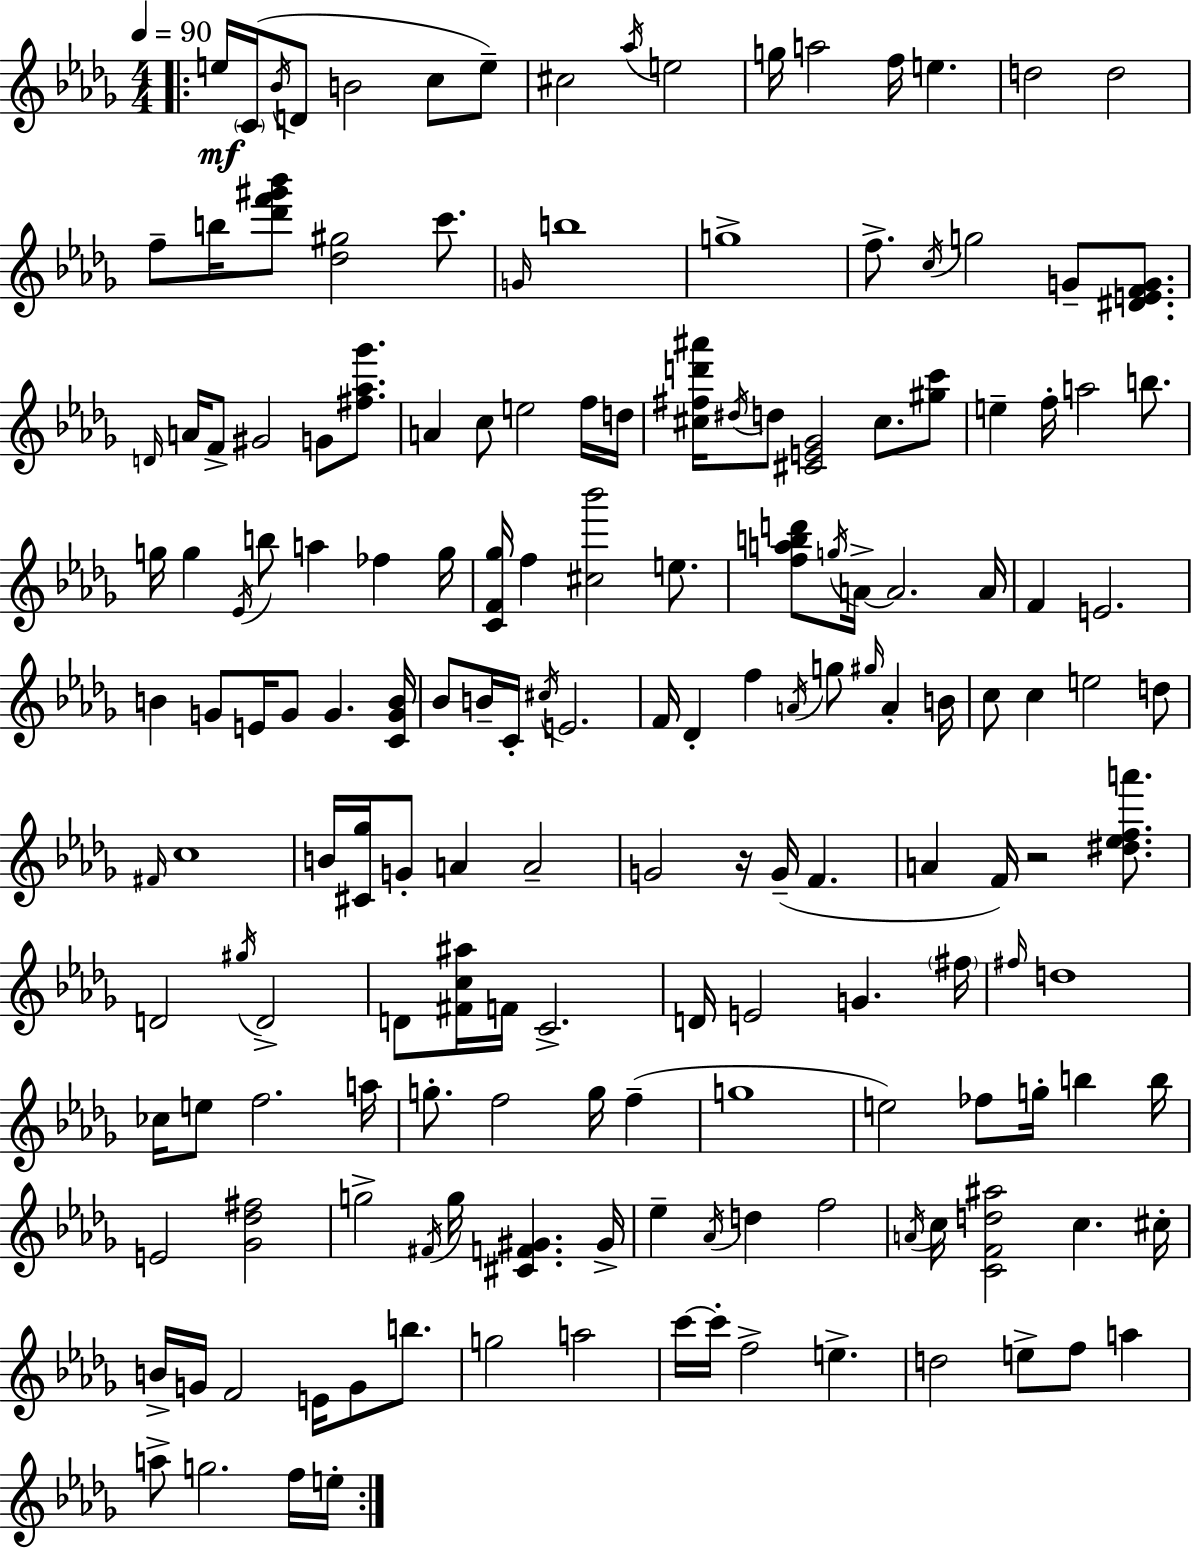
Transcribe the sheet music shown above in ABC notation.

X:1
T:
M:4/4
L:1/8
Q:1/4=90
K:Bbm
|: !mf!=e/2 (C/2 {/B/2} =D =B4 c !tenuto!=e) | ^c4 {/a/2} =e4 | =g/2 =a4 f/2 =e3 | =d4 =d4 |
!tenuto!f =b/2 [d'f'^g'_b'] [d^g]4 c'3/2 | {=G/2} =b8 | !accent!=g8 | !accent!f3/2 {/c/2} =g4 !tenuto!=G [^D=EF=G]3/2 |
{=D/2} =A/2 !accent!F ^G4 =G [^f_a_g']3/2 | =A2 c =e4 f/2 =d/2 | [^c^f=d'^a']/2 {/^d/2} =d [^C=EG]4 ^c3/2 [^g=c'] | !tenuto!=e2 .f/2 =a4 =b3/2 |
=g/2 =g2 {/E/2} =b =a2 _f2 =g/2 | [CFg]/2 f2 [^cb']4 =e3/2 | [f=a=b=d'] {/=g/2} !accent!=A/2- =A6 =A/2 | F2 =E6 |
=B2 =G =E/2 =G =G3 [C=G=B]/2 | B !tenuto!=B/2 .C/2 {/^c/2} =E6 | F/2 .D2 f2 {/=A/2} =g {^g/2} .=A2 =B/2 | c c2 =e4 =d |
{^F/2} c8 | =B/2 [^Cg]/2 .=G =A2 !tenuto!=A4 | =G4 z/2 (!tenuto!=G/2 F3 | =A2 F/2) z4 [^def=a']3/2 |
=D4 {/^g/2} !accent!=D4 | =D [^Fc^a]/2 =F/2 !accent!C6 | =D/2 =E4 =G3 ^f/2 | {^f/2} =d8 |
_c/2 =e f6 =a/2 | .=g3/2 f4 =g/2 (!tenuto!f2 | =g8 | =e4) _f .=g/2 =b2 =b/2 |
=E4 [Gd^f]4 | !accent!=g4 {/^F/2} =g/2 [^C=F^G]3 !accent!^G/2 | !tenuto!e2 {/A/2} =d2 f4 | {/=A/2} c/2 [CF=d^a]4 c3 .^c/2 |
!accent!=B/2 =G/2 F4 =E/2 =G =b3/2 | =g4 =a4 | c'/2- .c'/2 !accent!f4 !accent!=e3 | =d4 !accent!=e f =a2 |
!accent!=a =g6 f/2 .=e/2 :|